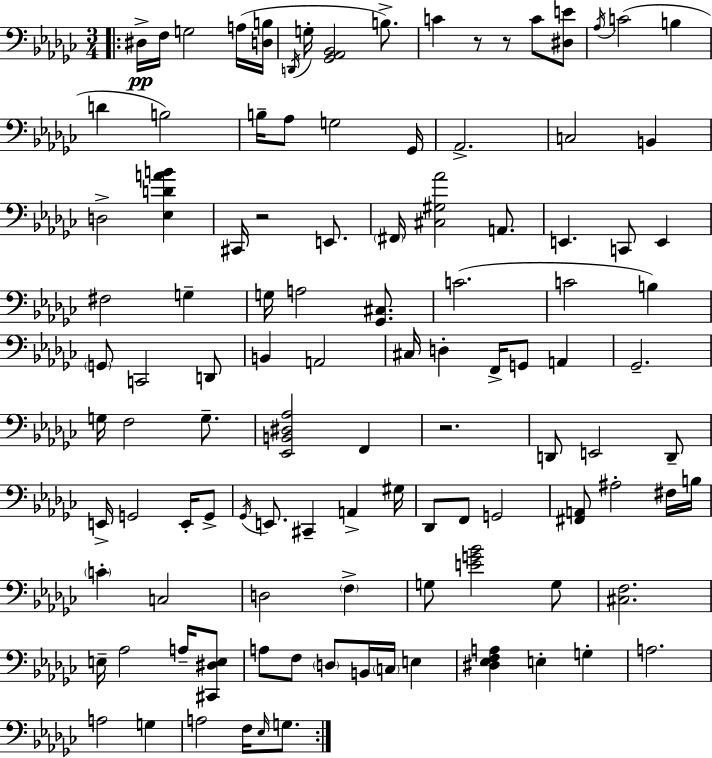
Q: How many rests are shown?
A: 4